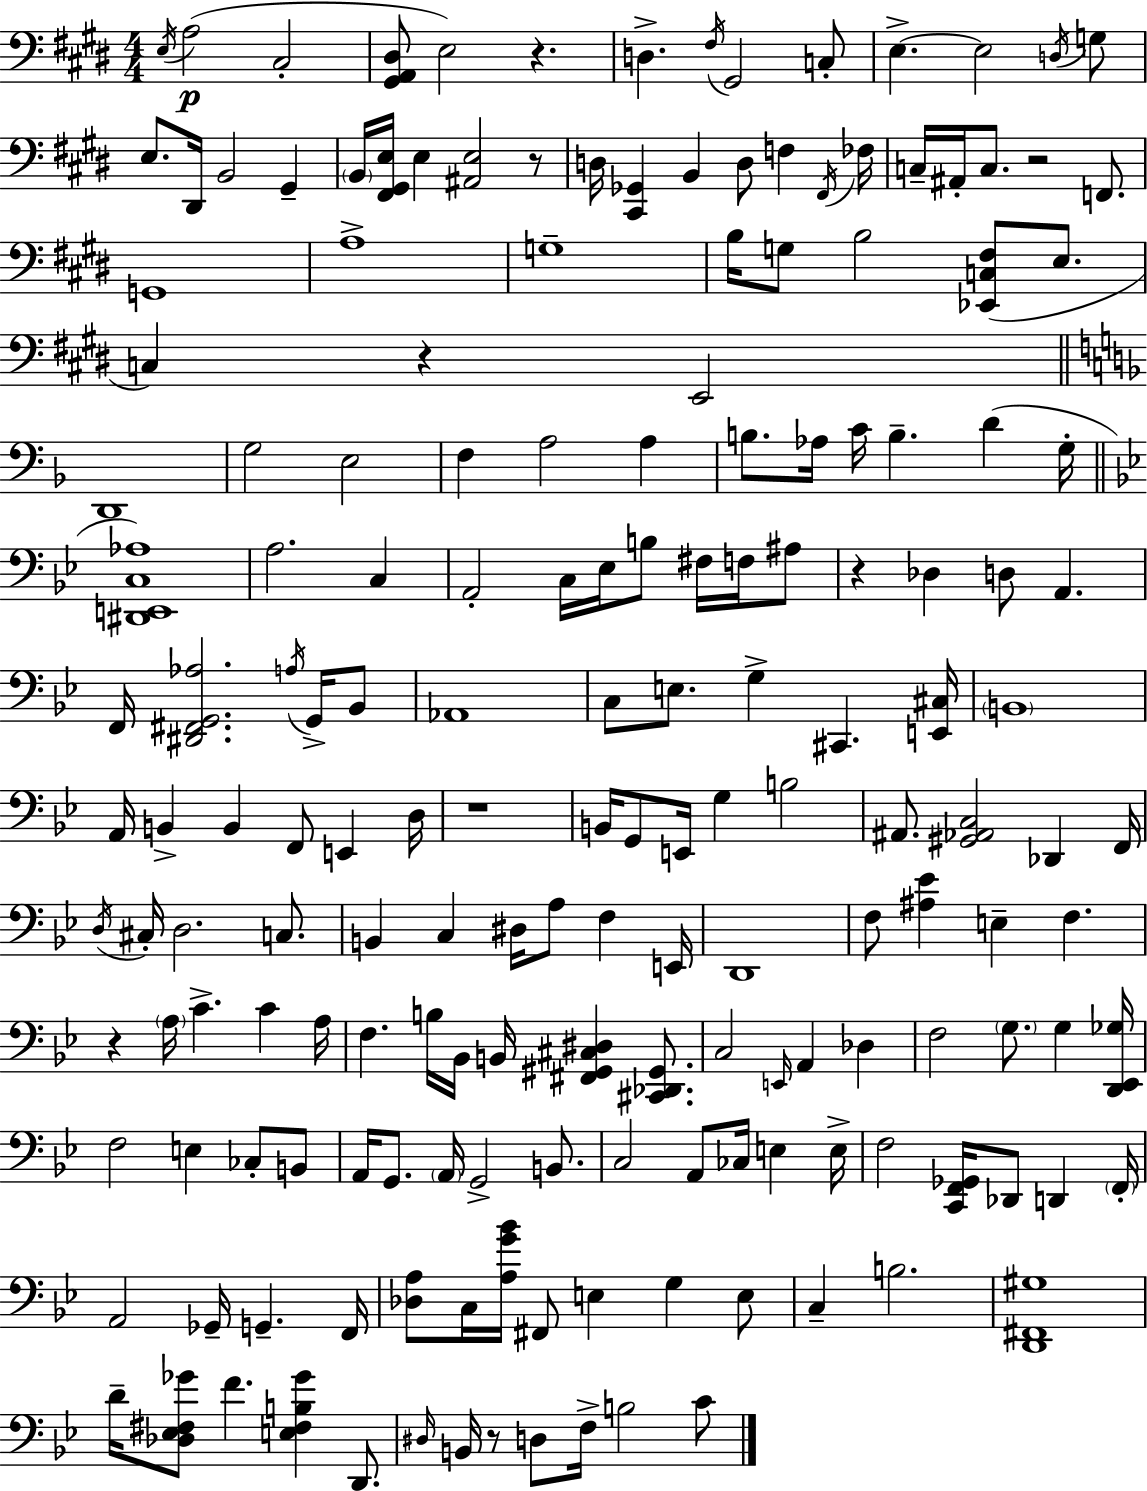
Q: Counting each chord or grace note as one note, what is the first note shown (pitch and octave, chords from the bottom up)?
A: E3